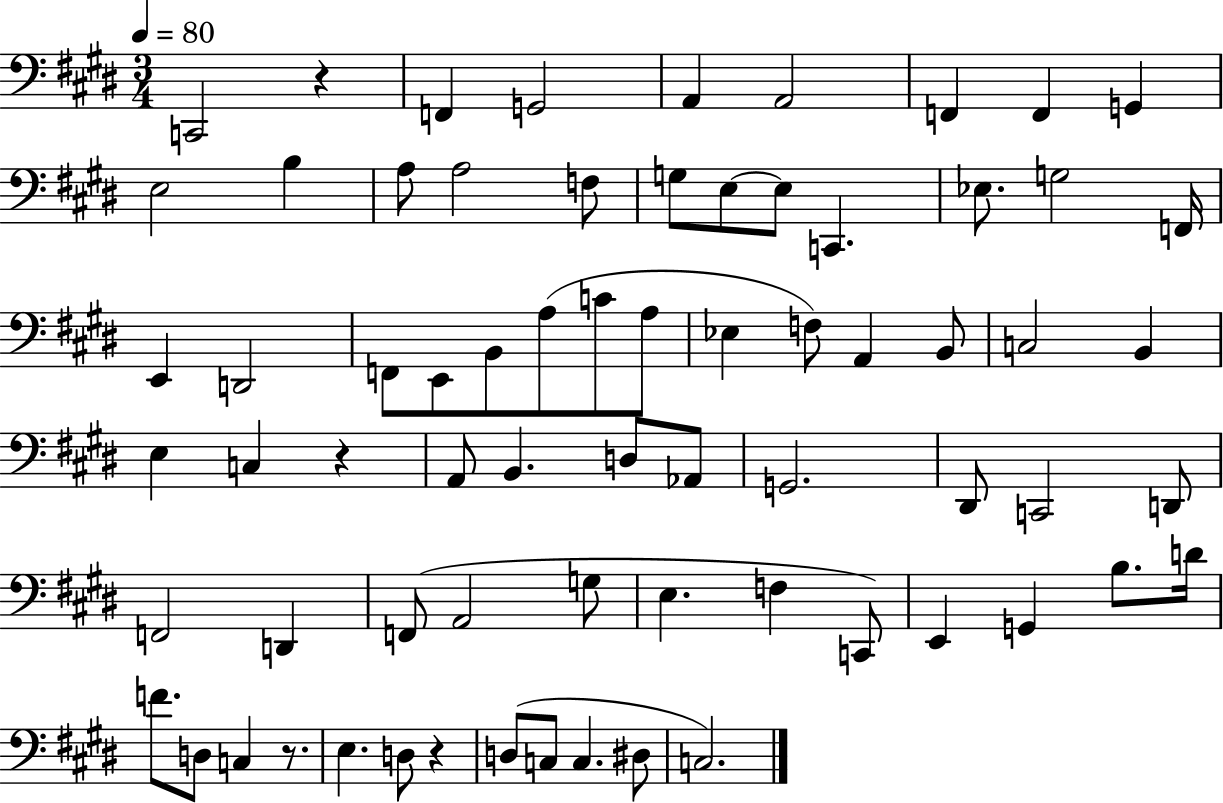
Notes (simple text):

C2/h R/q F2/q G2/h A2/q A2/h F2/q F2/q G2/q E3/h B3/q A3/e A3/h F3/e G3/e E3/e E3/e C2/q. Eb3/e. G3/h F2/s E2/q D2/h F2/e E2/e B2/e A3/e C4/e A3/e Eb3/q F3/e A2/q B2/e C3/h B2/q E3/q C3/q R/q A2/e B2/q. D3/e Ab2/e G2/h. D#2/e C2/h D2/e F2/h D2/q F2/e A2/h G3/e E3/q. F3/q C2/e E2/q G2/q B3/e. D4/s F4/e. D3/e C3/q R/e. E3/q. D3/e R/q D3/e C3/e C3/q. D#3/e C3/h.